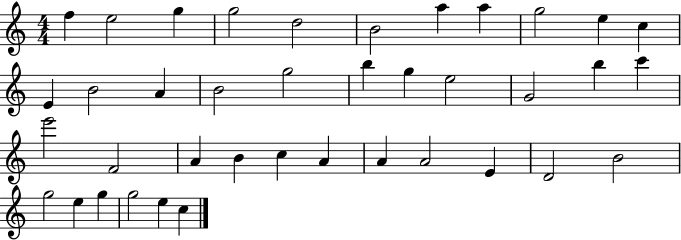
F5/q E5/h G5/q G5/h D5/h B4/h A5/q A5/q G5/h E5/q C5/q E4/q B4/h A4/q B4/h G5/h B5/q G5/q E5/h G4/h B5/q C6/q E6/h F4/h A4/q B4/q C5/q A4/q A4/q A4/h E4/q D4/h B4/h G5/h E5/q G5/q G5/h E5/q C5/q